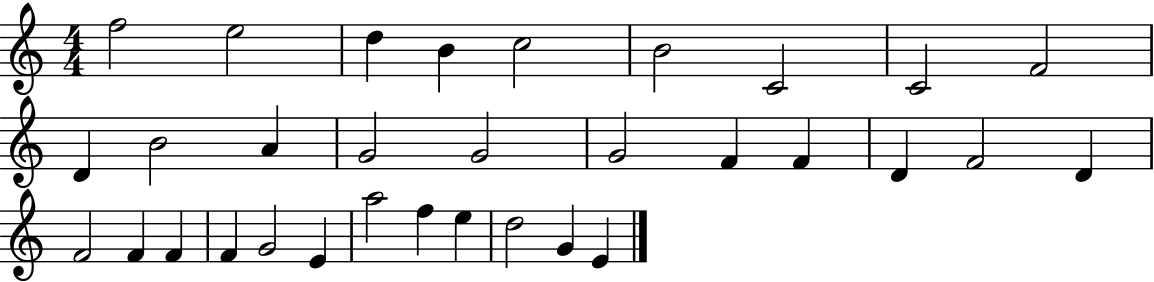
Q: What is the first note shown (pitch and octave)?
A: F5